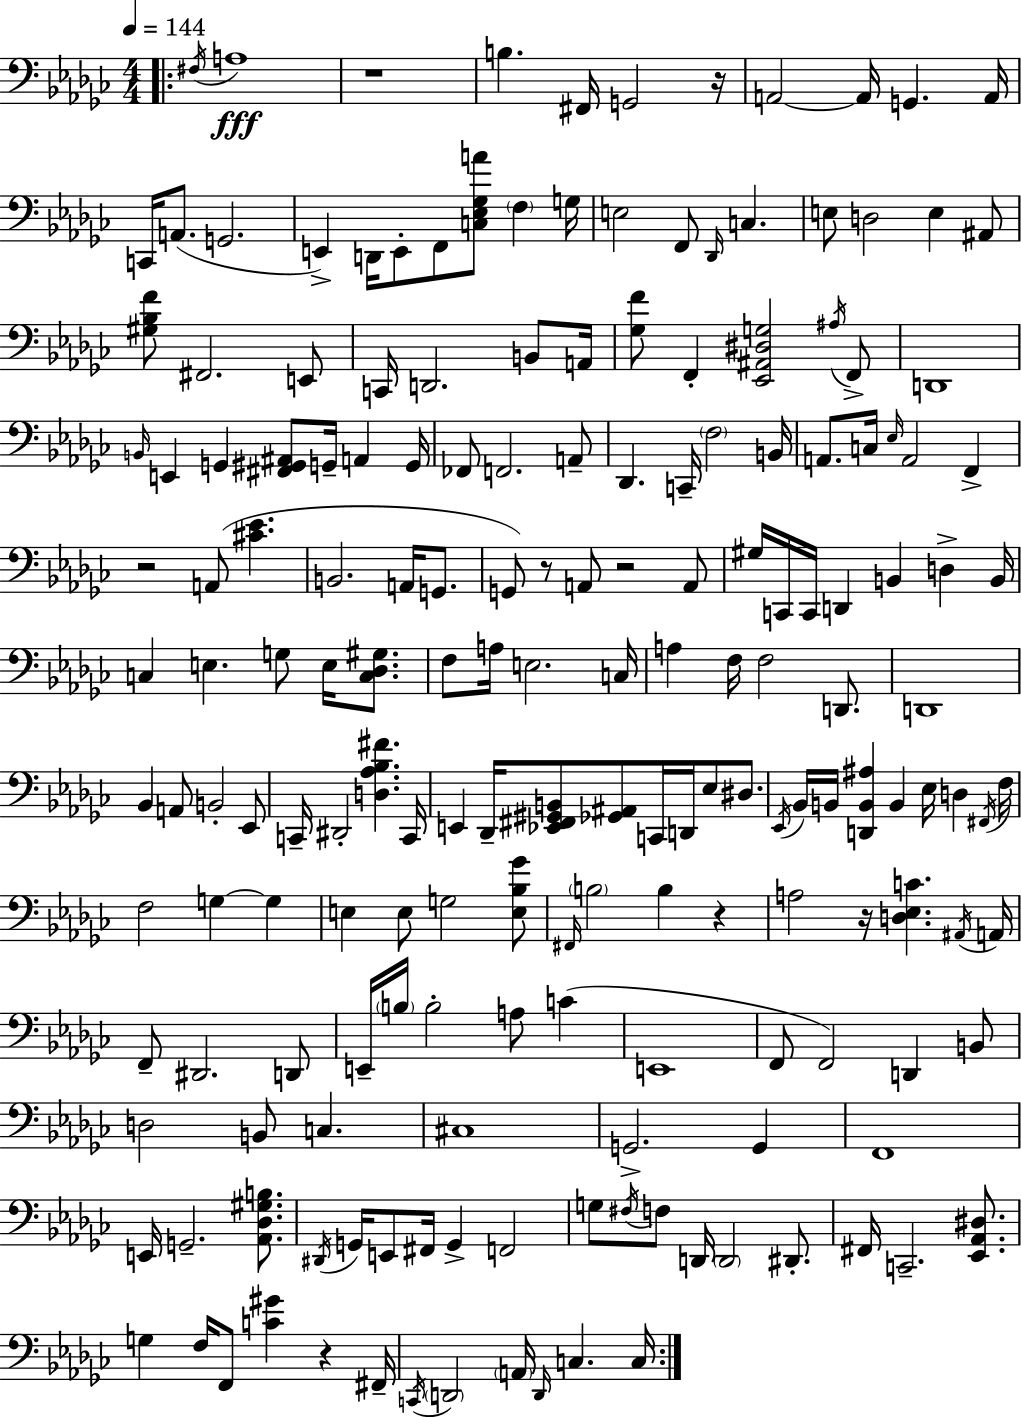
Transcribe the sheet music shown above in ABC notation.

X:1
T:
M:4/4
L:1/8
Q:1/4=144
K:Ebm clef=bass
|: {/^F,/2} !fff!=A,8 | z8 | =B,3 ^F,,/2 =G,,4 z/2 | =A,,4- =A,,/2 =G,,3 =A,,/2 |
=C,,/2 (=A,,3/2 =G,,6 | !accent!=E,,2) =D,,/2 .=E,, F,, [=C,_E,G,=A] F,2 =G,/2 | =E,4 F,, {D,,/2} =C,3 | =E, =D,4 =E,2 ^A,, |
[^G,B,F] ^F,,6 =E,, | =C,,/2 =D,,6 =B,, =A,,/2 | [G,F] .F,,2 [E,,^A,,^D,=G,]4 {/^A,/2} !accent!F,, | =D,,8 |
{=B,,/2} =E,,2 =G,,2 [^F,,^G,,^A,,] !tenuto!=G,,/2 =A,,2 =G,,/2 | _F,, =F,,6 !tenuto!=A,, | D,,3 !tenuto!=C,,/2 F,4 =B,,/2 | =A,,3/2 =C,/2 {E,/2} =A,,4 !accent!F,,2 |
z4 (=A,, [^CE]3 | =B,,6 =A,,/2 =G,,3/2 | =G,,) z =A,, z4 =A,, | ^G,/2 =C,,/2 =C,,/2 =D,,2 =B,,2 !accent!=D,2 =B,,/2 |
=C,2 =E,3 =G, =E,/2 [=C,D,^G,]3/2 | F, =A,/2 =E,6 =C,/2 | =A,2 F,/2 F,4 =D,,3/2 | =D,,8 |
B,,2 =A,, .=B,,4 E,, | !tenuto!=C,,/2 .^D,,4 [=D,A,B,^F]3 =C,,/2 | =E,,2 !tenuto!D,,/2 [_E,,^F,,^G,,=B,,] [_G,,^A,,] =C,,/2 =D,,/2 _E, ^D,3/2 | {/E,,/2} B,,/2 =B,,/2 [=D,,=B,,^A,]2 =B,,2 E,/2 =D,2 {/^F,,/2} =F,/2 |
F,4 =G,2- =G,2 | =E,2 =E, =G,4 [=E,B,_G] | {^F,,/2} =B,4 =B,2 z2 | =A,4 z/2 [=D,E,=C]3 {/^A,,/2} =A,,/2 |
!tenuto!F,, ^D,,6 =D,, | !tenuto!=E,,/2 =B,/2 .=B,4 =A, (=C2 | =E,,8 | F,, F,,4) =D,,2 =B,, |
=D,4 =B,, =C,3 | ^C,8 | !accent!=G,,6 =G,,2 | F,,8 |
=E,,/2 !tenuto!=G,,6 [A,,D,^G,=B,]3/2 | {/^D,,/2} =G,,/2 =E,, ^F,,/2 !accent!=G,,2 =F,,4 | =G, {/^F,/2} =F, =D,,/2 =D,,4 .^D,,3/2 | ^F,,/2 !tenuto!=C,,6 [E,,A,,^D,]3/2 |
=G,2 F,/2 F,, [=C^G]2 z2 !tenuto!^F,,/2 | {/=C,,/2} =D,,4 =A,,/2 {=D,,/2} =C,3 =C,/2 :|